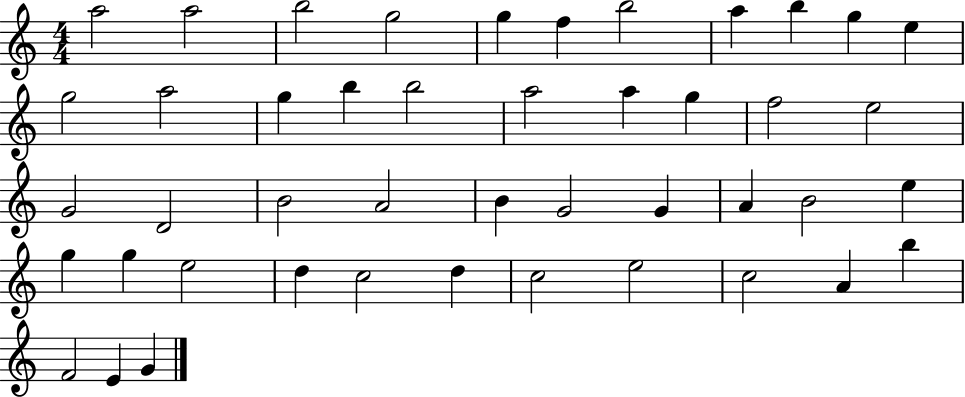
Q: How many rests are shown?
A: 0